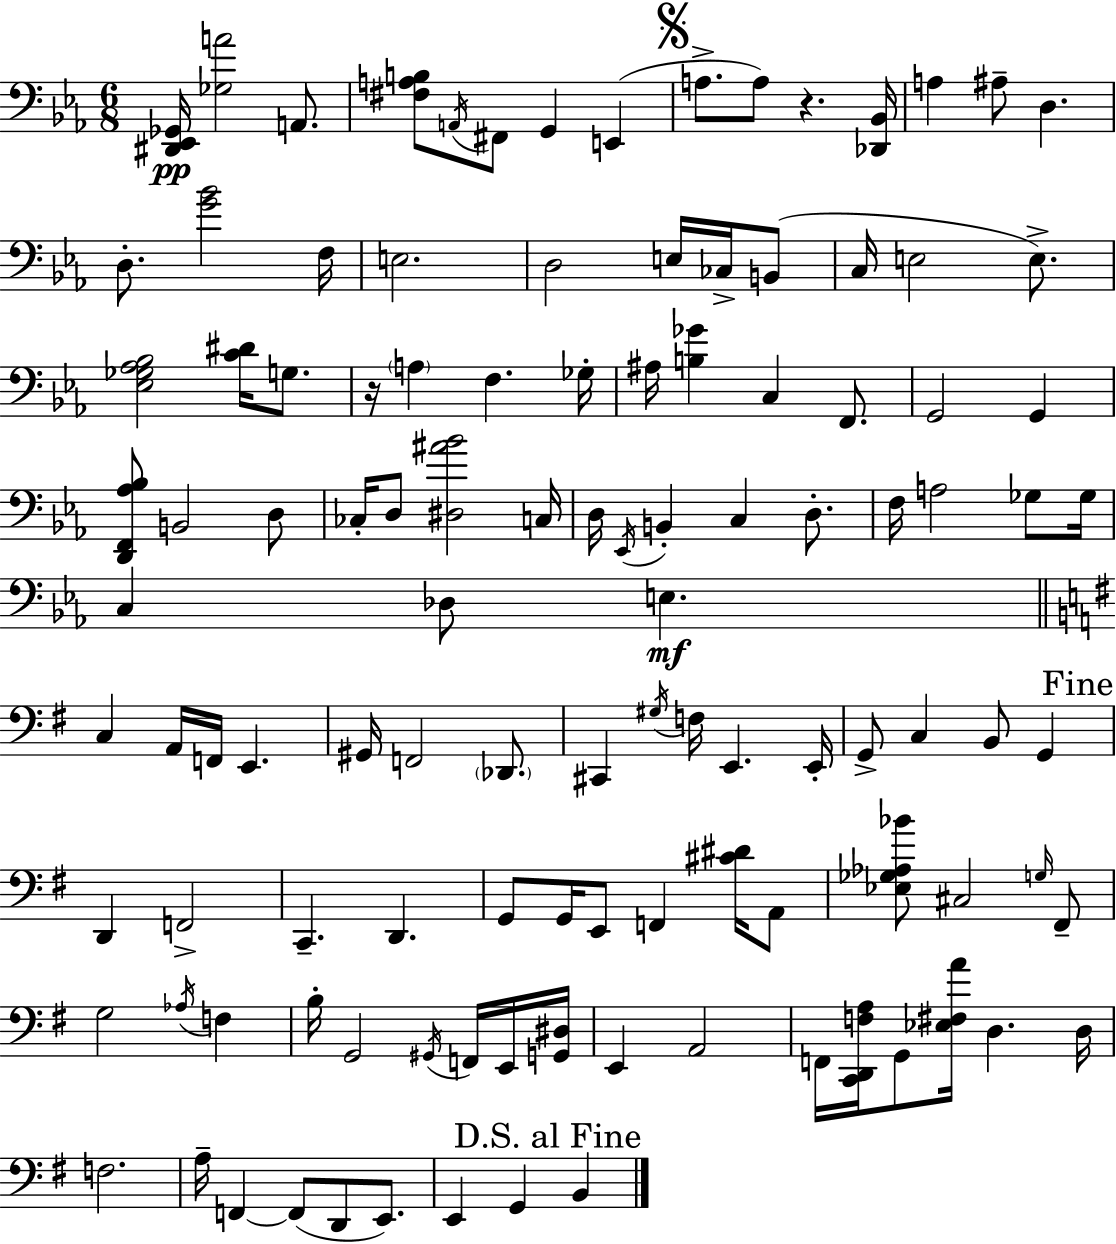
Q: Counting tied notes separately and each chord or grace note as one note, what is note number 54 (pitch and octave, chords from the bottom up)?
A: C3